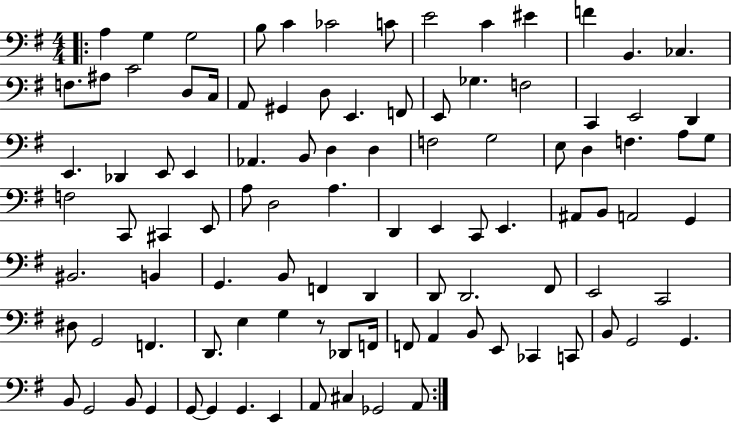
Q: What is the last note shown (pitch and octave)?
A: A2